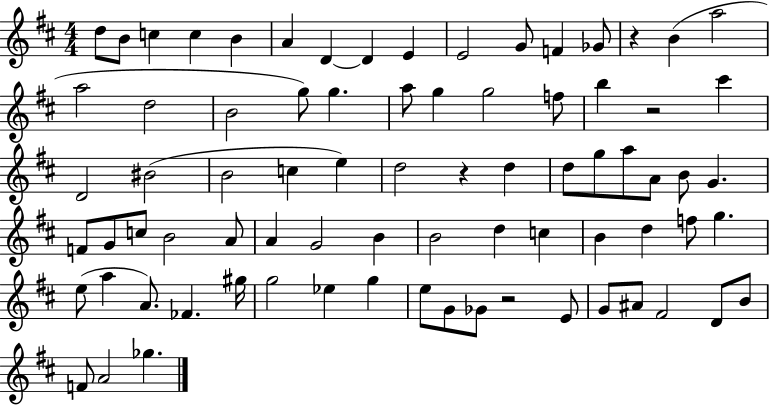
X:1
T:
M:4/4
L:1/8
K:D
d B =c2 =c2 B2 | A2 D2- D2 E2 | E4 G =F2 _G | z2 (B2 a4 |
a4 d4 | B4 g) g3 | a g2 g4 =f | b2 z4 c'2 |
D4 (^B4 | B4 =c2 e2) | d4 z2 d2 | d g a A B G3 |
=F G =c B4 A | A2 G4 B2 | B4 d2 =c2 | B2 d2 =f g3 |
(e a2 A3/2) _F3 ^g/2 | g4 _e2 g2 | e G _G z4 E | G ^A F4 D B |
=F A4 _g3 |]